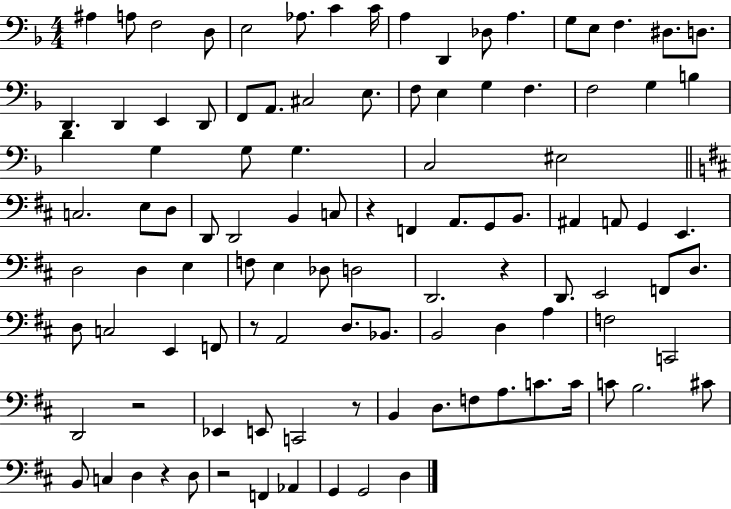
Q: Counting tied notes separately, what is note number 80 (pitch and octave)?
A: E2